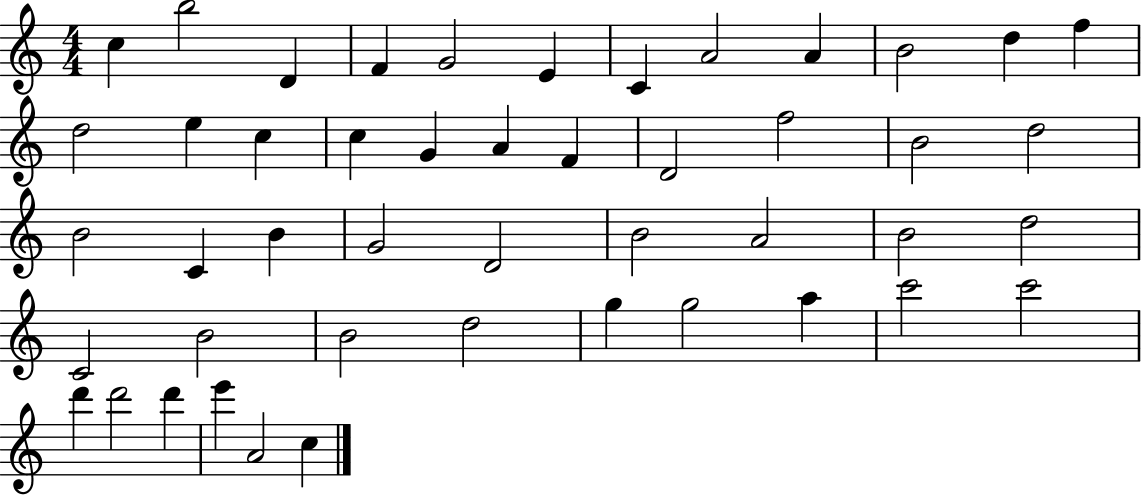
{
  \clef treble
  \numericTimeSignature
  \time 4/4
  \key c \major
  c''4 b''2 d'4 | f'4 g'2 e'4 | c'4 a'2 a'4 | b'2 d''4 f''4 | \break d''2 e''4 c''4 | c''4 g'4 a'4 f'4 | d'2 f''2 | b'2 d''2 | \break b'2 c'4 b'4 | g'2 d'2 | b'2 a'2 | b'2 d''2 | \break c'2 b'2 | b'2 d''2 | g''4 g''2 a''4 | c'''2 c'''2 | \break d'''4 d'''2 d'''4 | e'''4 a'2 c''4 | \bar "|."
}